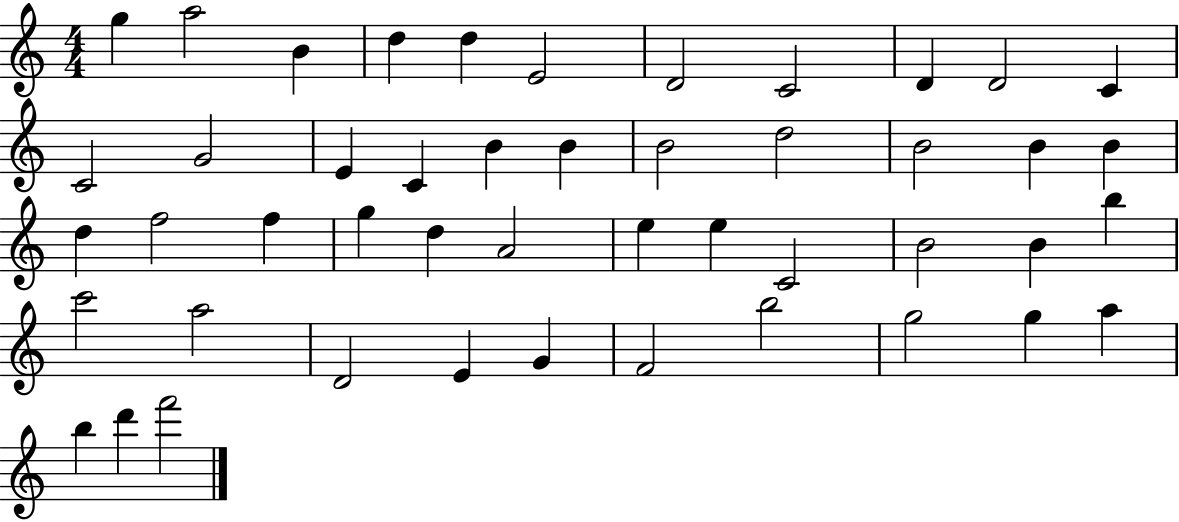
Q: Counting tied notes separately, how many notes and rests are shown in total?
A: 47